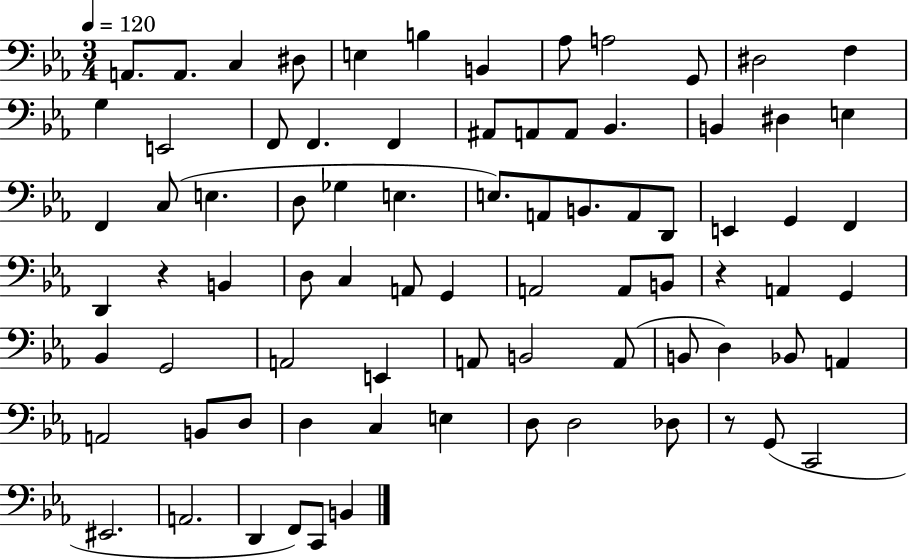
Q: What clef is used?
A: bass